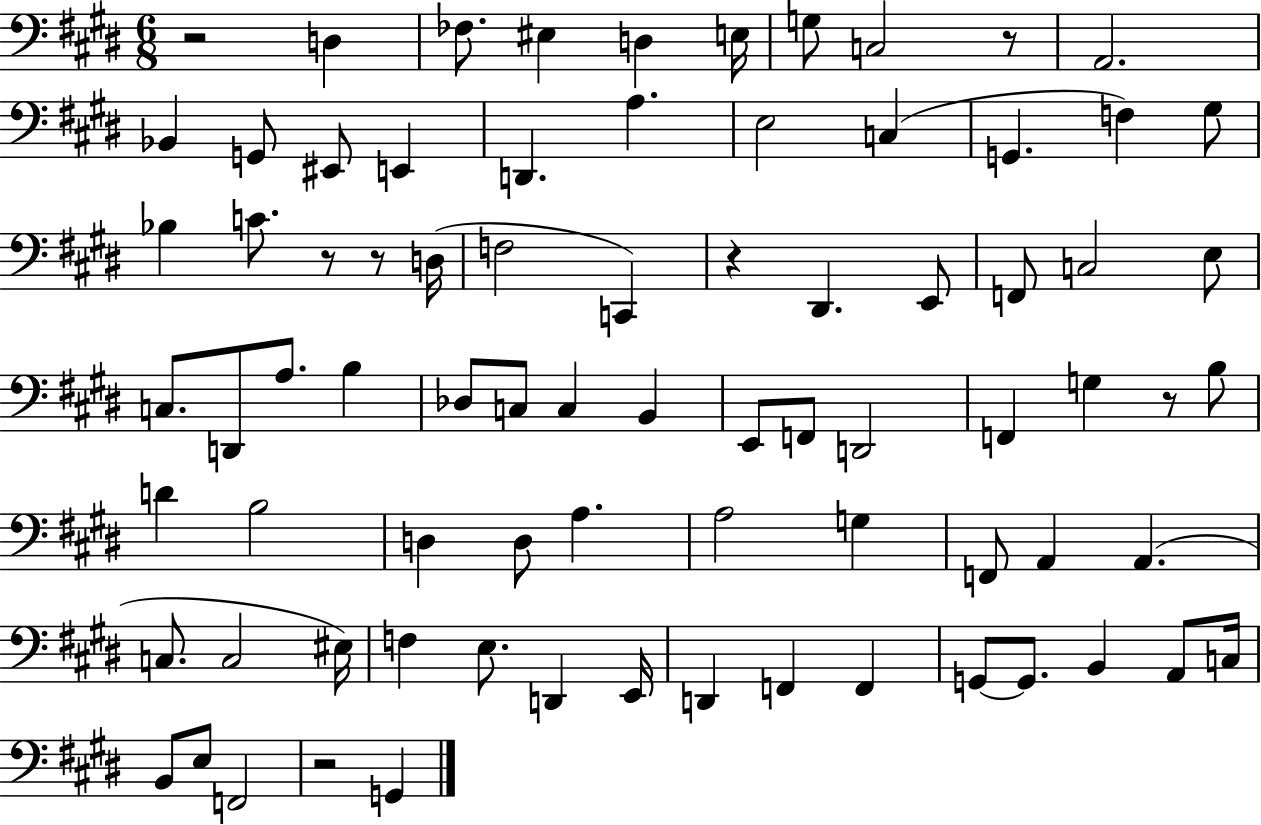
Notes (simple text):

R/h D3/q Fb3/e. E#3/q D3/q E3/s G3/e C3/h R/e A2/h. Bb2/q G2/e E#2/e E2/q D2/q. A3/q. E3/h C3/q G2/q. F3/q G#3/e Bb3/q C4/e. R/e R/e D3/s F3/h C2/q R/q D#2/q. E2/e F2/e C3/h E3/e C3/e. D2/e A3/e. B3/q Db3/e C3/e C3/q B2/q E2/e F2/e D2/h F2/q G3/q R/e B3/e D4/q B3/h D3/q D3/e A3/q. A3/h G3/q F2/e A2/q A2/q. C3/e. C3/h E#3/s F3/q E3/e. D2/q E2/s D2/q F2/q F2/q G2/e G2/e. B2/q A2/e C3/s B2/e E3/e F2/h R/h G2/q